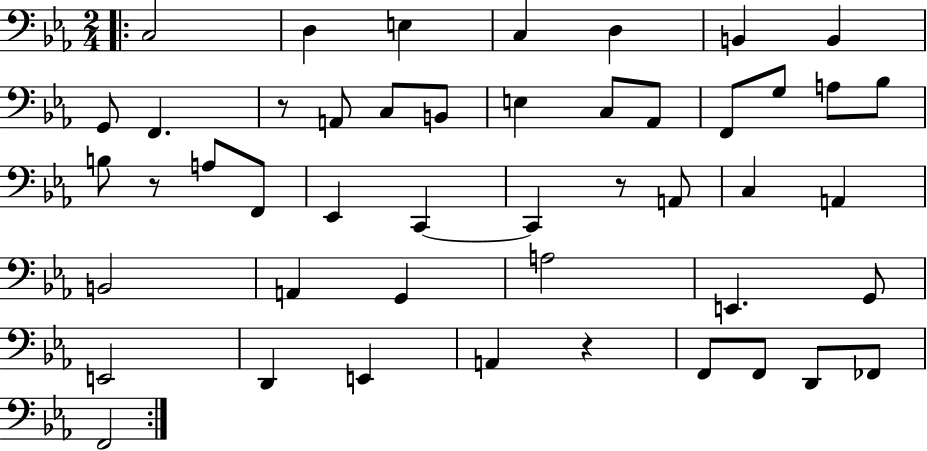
{
  \clef bass
  \numericTimeSignature
  \time 2/4
  \key ees \major
  \repeat volta 2 { \bar ".|:" c2 | d4 e4 | c4 d4 | b,4 b,4 | \break g,8 f,4. | r8 a,8 c8 b,8 | e4 c8 aes,8 | f,8 g8 a8 bes8 | \break b8 r8 a8 f,8 | ees,4 c,4~ | c,4 r8 a,8 | c4 a,4 | \break b,2 | a,4 g,4 | a2 | e,4. g,8 | \break e,2 | d,4 e,4 | a,4 r4 | f,8 f,8 d,8 fes,8 | \break f,2 | }
}